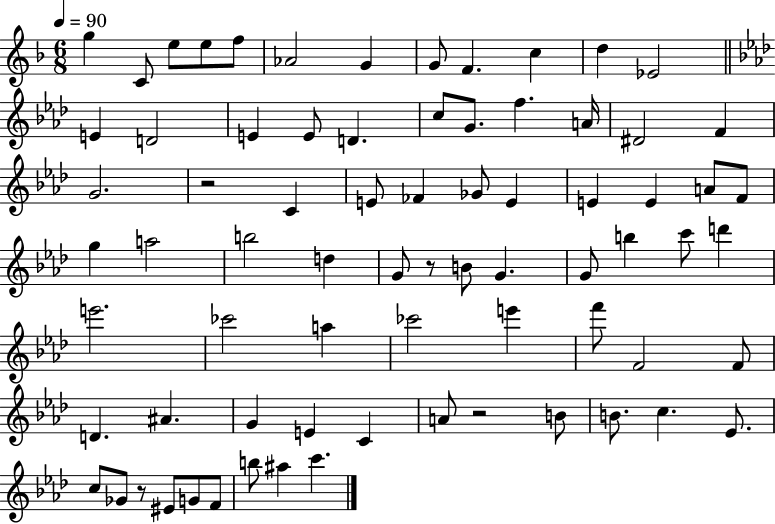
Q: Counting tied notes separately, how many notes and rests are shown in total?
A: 74